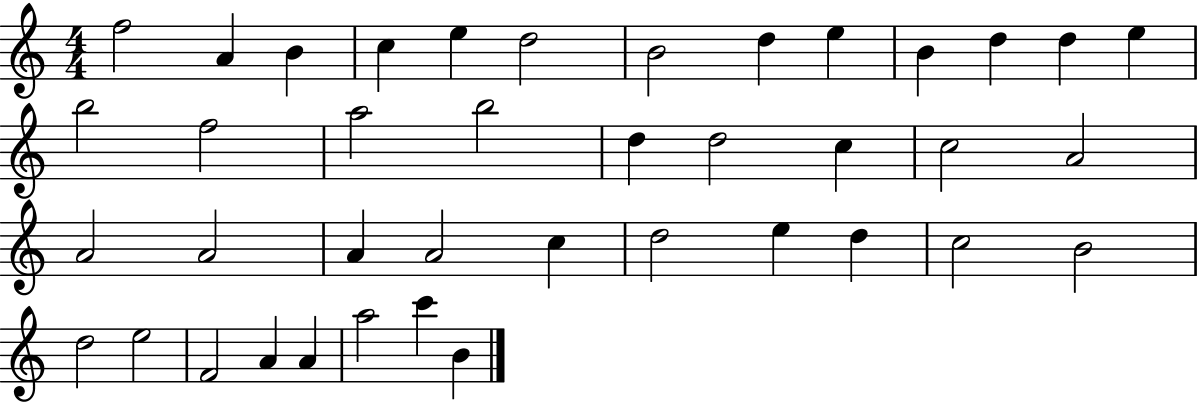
X:1
T:
M:4/4
L:1/8
K:C
f4 A2 B2 | c2 e2 d4 | B4 d2 e2 | B2 d2 d2 e2 |
b4 f4 | a4 b4 | d2 d4 c2 | c4 A4 |
A4 A4 | A2 A4 c2 | d4 e2 d2 | c4 B4 |
d4 e4 | F4 A2 A2 | a4 c'2 B2 |]